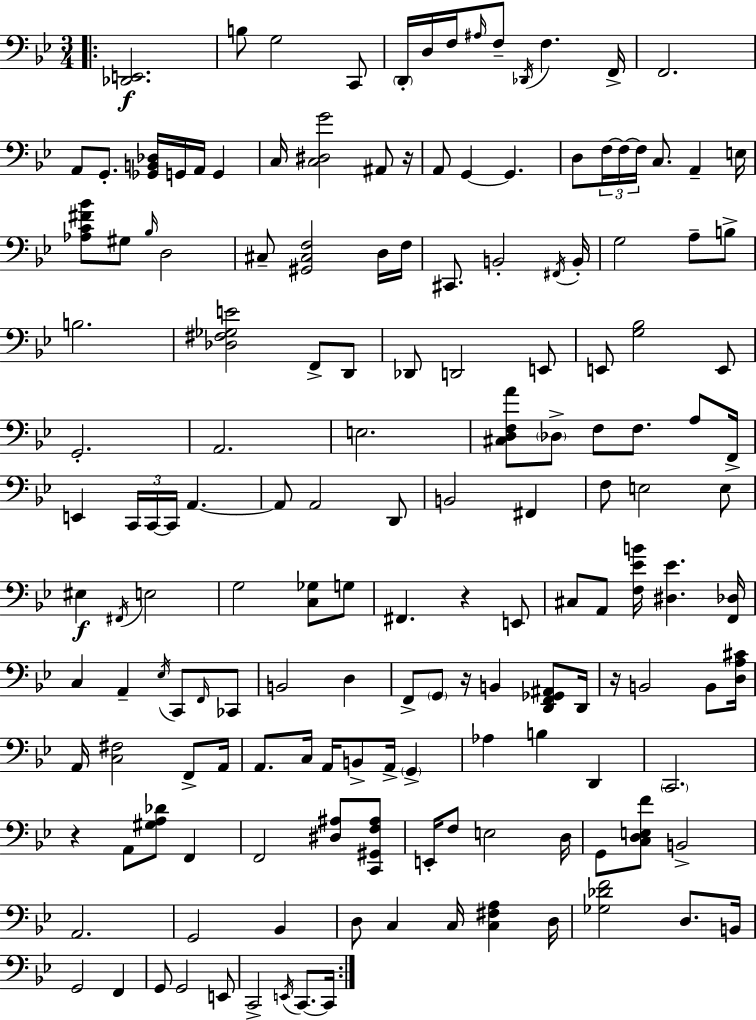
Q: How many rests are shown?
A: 5